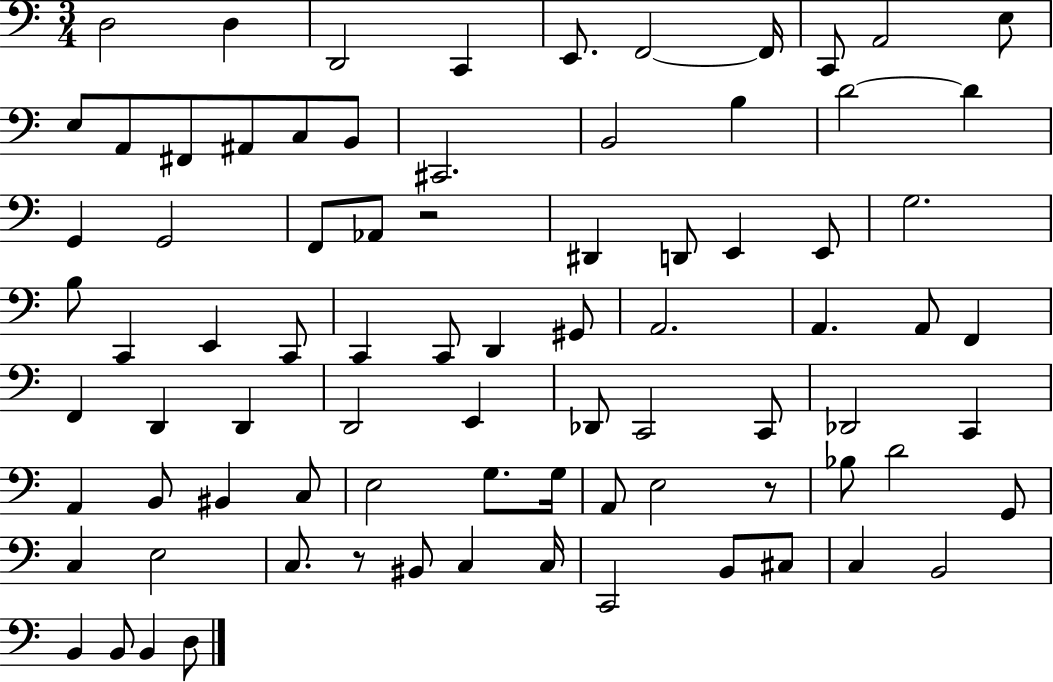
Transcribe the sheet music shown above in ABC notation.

X:1
T:
M:3/4
L:1/8
K:C clef=bass
D,4 D,2 | D,,4 C,,2 | E,,3/2 F,,4- F,,/2 | C,, A,,4 E, |
E, A,, ^F,, ^A,, C, B,, | ^C,,6 | B,,4 B,2 | D4- D2 |
G,,2 G,,4 | F,, _A,, z4 | ^D,,2 =D,, E,,2 E,, | G,6 |
B, C,,2 E,,2 C,, | C,,2 C,, D,,2 ^G,, | A,,6 | A,,3 A,, F,,2 |
F,,2 D,,2 D,,2 | D,,4 E,,2 | _D,, C,,4 C,, | _D,,4 C,,2 |
A,,2 B,, ^B,,2 C, | E,4 G,3/2 G,/2 | A,, E,4 z | _B, D4 G,, |
C,2 E,4 | C,3/2 z ^B,, C,2 C,/2 | C,,4 B,, ^C, | C,2 B,,4 |
B,,2 B,, B,,2 D, |]